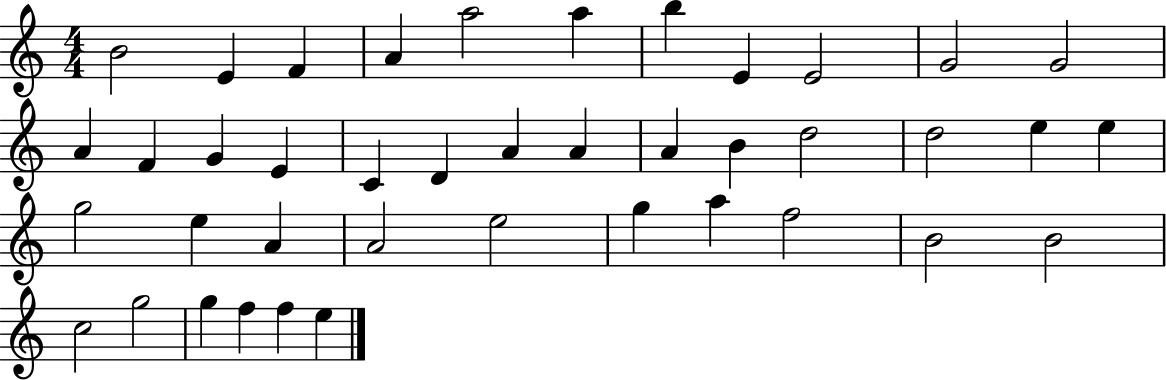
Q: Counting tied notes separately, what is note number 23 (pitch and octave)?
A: D5